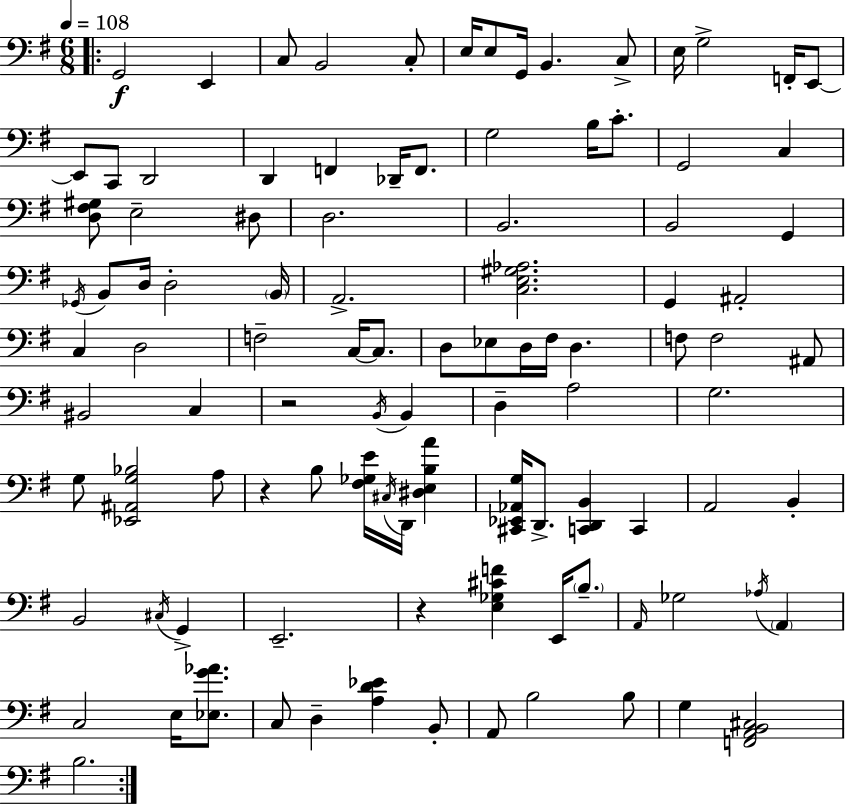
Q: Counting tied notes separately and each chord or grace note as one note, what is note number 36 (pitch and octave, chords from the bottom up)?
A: D3